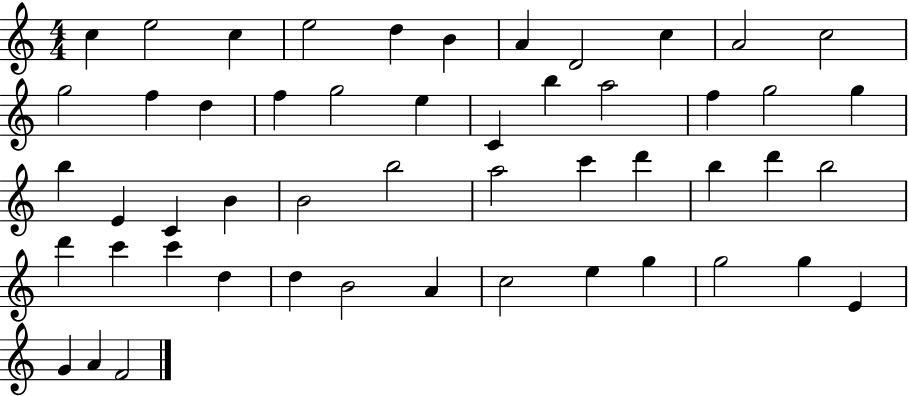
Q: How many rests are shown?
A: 0